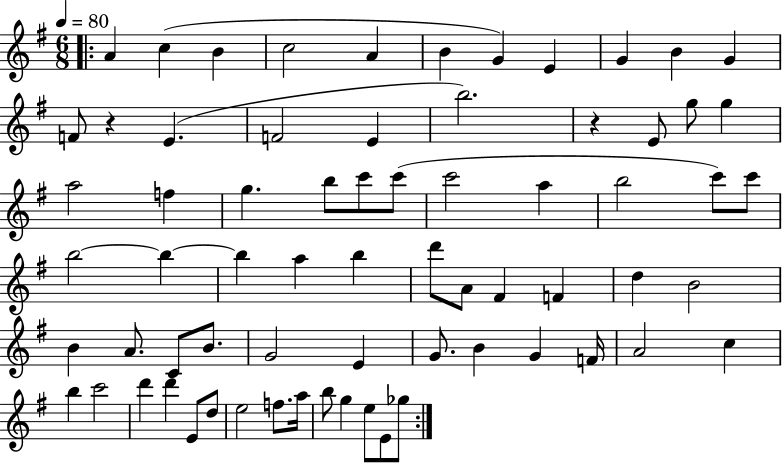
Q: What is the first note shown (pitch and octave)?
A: A4